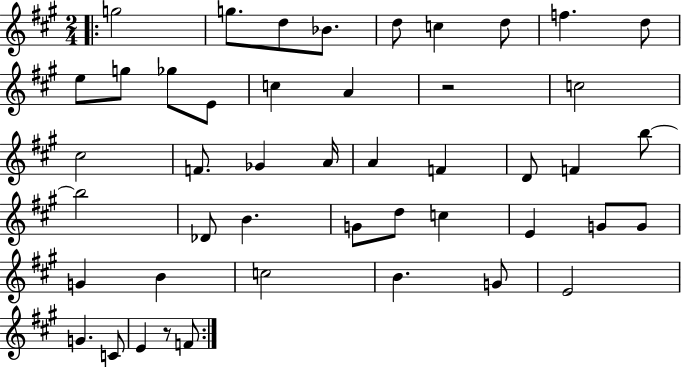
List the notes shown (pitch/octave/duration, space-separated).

G5/h G5/e. D5/e Bb4/e. D5/e C5/q D5/e F5/q. D5/e E5/e G5/e Gb5/e E4/e C5/q A4/q R/h C5/h C#5/h F4/e. Gb4/q A4/s A4/q F4/q D4/e F4/q B5/e B5/h Db4/e B4/q. G4/e D5/e C5/q E4/q G4/e G4/e G4/q B4/q C5/h B4/q. G4/e E4/h G4/q. C4/e E4/q R/e F4/e